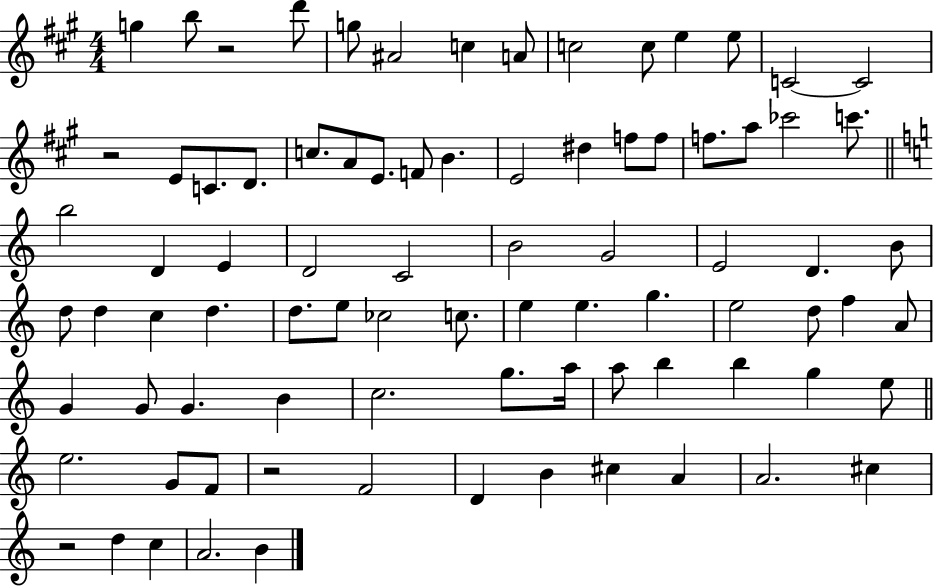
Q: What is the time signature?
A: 4/4